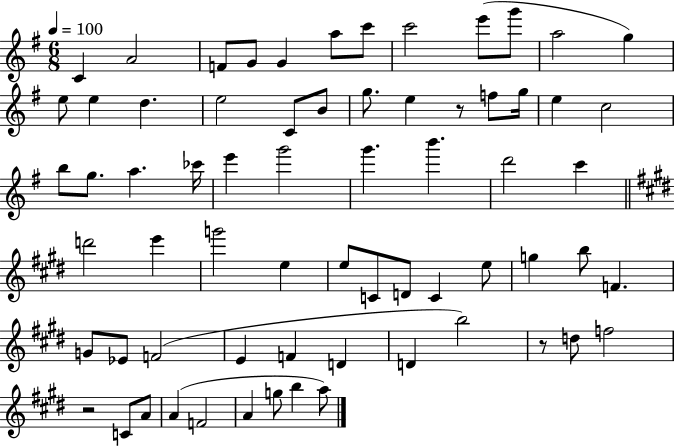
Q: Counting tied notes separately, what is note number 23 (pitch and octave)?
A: E5